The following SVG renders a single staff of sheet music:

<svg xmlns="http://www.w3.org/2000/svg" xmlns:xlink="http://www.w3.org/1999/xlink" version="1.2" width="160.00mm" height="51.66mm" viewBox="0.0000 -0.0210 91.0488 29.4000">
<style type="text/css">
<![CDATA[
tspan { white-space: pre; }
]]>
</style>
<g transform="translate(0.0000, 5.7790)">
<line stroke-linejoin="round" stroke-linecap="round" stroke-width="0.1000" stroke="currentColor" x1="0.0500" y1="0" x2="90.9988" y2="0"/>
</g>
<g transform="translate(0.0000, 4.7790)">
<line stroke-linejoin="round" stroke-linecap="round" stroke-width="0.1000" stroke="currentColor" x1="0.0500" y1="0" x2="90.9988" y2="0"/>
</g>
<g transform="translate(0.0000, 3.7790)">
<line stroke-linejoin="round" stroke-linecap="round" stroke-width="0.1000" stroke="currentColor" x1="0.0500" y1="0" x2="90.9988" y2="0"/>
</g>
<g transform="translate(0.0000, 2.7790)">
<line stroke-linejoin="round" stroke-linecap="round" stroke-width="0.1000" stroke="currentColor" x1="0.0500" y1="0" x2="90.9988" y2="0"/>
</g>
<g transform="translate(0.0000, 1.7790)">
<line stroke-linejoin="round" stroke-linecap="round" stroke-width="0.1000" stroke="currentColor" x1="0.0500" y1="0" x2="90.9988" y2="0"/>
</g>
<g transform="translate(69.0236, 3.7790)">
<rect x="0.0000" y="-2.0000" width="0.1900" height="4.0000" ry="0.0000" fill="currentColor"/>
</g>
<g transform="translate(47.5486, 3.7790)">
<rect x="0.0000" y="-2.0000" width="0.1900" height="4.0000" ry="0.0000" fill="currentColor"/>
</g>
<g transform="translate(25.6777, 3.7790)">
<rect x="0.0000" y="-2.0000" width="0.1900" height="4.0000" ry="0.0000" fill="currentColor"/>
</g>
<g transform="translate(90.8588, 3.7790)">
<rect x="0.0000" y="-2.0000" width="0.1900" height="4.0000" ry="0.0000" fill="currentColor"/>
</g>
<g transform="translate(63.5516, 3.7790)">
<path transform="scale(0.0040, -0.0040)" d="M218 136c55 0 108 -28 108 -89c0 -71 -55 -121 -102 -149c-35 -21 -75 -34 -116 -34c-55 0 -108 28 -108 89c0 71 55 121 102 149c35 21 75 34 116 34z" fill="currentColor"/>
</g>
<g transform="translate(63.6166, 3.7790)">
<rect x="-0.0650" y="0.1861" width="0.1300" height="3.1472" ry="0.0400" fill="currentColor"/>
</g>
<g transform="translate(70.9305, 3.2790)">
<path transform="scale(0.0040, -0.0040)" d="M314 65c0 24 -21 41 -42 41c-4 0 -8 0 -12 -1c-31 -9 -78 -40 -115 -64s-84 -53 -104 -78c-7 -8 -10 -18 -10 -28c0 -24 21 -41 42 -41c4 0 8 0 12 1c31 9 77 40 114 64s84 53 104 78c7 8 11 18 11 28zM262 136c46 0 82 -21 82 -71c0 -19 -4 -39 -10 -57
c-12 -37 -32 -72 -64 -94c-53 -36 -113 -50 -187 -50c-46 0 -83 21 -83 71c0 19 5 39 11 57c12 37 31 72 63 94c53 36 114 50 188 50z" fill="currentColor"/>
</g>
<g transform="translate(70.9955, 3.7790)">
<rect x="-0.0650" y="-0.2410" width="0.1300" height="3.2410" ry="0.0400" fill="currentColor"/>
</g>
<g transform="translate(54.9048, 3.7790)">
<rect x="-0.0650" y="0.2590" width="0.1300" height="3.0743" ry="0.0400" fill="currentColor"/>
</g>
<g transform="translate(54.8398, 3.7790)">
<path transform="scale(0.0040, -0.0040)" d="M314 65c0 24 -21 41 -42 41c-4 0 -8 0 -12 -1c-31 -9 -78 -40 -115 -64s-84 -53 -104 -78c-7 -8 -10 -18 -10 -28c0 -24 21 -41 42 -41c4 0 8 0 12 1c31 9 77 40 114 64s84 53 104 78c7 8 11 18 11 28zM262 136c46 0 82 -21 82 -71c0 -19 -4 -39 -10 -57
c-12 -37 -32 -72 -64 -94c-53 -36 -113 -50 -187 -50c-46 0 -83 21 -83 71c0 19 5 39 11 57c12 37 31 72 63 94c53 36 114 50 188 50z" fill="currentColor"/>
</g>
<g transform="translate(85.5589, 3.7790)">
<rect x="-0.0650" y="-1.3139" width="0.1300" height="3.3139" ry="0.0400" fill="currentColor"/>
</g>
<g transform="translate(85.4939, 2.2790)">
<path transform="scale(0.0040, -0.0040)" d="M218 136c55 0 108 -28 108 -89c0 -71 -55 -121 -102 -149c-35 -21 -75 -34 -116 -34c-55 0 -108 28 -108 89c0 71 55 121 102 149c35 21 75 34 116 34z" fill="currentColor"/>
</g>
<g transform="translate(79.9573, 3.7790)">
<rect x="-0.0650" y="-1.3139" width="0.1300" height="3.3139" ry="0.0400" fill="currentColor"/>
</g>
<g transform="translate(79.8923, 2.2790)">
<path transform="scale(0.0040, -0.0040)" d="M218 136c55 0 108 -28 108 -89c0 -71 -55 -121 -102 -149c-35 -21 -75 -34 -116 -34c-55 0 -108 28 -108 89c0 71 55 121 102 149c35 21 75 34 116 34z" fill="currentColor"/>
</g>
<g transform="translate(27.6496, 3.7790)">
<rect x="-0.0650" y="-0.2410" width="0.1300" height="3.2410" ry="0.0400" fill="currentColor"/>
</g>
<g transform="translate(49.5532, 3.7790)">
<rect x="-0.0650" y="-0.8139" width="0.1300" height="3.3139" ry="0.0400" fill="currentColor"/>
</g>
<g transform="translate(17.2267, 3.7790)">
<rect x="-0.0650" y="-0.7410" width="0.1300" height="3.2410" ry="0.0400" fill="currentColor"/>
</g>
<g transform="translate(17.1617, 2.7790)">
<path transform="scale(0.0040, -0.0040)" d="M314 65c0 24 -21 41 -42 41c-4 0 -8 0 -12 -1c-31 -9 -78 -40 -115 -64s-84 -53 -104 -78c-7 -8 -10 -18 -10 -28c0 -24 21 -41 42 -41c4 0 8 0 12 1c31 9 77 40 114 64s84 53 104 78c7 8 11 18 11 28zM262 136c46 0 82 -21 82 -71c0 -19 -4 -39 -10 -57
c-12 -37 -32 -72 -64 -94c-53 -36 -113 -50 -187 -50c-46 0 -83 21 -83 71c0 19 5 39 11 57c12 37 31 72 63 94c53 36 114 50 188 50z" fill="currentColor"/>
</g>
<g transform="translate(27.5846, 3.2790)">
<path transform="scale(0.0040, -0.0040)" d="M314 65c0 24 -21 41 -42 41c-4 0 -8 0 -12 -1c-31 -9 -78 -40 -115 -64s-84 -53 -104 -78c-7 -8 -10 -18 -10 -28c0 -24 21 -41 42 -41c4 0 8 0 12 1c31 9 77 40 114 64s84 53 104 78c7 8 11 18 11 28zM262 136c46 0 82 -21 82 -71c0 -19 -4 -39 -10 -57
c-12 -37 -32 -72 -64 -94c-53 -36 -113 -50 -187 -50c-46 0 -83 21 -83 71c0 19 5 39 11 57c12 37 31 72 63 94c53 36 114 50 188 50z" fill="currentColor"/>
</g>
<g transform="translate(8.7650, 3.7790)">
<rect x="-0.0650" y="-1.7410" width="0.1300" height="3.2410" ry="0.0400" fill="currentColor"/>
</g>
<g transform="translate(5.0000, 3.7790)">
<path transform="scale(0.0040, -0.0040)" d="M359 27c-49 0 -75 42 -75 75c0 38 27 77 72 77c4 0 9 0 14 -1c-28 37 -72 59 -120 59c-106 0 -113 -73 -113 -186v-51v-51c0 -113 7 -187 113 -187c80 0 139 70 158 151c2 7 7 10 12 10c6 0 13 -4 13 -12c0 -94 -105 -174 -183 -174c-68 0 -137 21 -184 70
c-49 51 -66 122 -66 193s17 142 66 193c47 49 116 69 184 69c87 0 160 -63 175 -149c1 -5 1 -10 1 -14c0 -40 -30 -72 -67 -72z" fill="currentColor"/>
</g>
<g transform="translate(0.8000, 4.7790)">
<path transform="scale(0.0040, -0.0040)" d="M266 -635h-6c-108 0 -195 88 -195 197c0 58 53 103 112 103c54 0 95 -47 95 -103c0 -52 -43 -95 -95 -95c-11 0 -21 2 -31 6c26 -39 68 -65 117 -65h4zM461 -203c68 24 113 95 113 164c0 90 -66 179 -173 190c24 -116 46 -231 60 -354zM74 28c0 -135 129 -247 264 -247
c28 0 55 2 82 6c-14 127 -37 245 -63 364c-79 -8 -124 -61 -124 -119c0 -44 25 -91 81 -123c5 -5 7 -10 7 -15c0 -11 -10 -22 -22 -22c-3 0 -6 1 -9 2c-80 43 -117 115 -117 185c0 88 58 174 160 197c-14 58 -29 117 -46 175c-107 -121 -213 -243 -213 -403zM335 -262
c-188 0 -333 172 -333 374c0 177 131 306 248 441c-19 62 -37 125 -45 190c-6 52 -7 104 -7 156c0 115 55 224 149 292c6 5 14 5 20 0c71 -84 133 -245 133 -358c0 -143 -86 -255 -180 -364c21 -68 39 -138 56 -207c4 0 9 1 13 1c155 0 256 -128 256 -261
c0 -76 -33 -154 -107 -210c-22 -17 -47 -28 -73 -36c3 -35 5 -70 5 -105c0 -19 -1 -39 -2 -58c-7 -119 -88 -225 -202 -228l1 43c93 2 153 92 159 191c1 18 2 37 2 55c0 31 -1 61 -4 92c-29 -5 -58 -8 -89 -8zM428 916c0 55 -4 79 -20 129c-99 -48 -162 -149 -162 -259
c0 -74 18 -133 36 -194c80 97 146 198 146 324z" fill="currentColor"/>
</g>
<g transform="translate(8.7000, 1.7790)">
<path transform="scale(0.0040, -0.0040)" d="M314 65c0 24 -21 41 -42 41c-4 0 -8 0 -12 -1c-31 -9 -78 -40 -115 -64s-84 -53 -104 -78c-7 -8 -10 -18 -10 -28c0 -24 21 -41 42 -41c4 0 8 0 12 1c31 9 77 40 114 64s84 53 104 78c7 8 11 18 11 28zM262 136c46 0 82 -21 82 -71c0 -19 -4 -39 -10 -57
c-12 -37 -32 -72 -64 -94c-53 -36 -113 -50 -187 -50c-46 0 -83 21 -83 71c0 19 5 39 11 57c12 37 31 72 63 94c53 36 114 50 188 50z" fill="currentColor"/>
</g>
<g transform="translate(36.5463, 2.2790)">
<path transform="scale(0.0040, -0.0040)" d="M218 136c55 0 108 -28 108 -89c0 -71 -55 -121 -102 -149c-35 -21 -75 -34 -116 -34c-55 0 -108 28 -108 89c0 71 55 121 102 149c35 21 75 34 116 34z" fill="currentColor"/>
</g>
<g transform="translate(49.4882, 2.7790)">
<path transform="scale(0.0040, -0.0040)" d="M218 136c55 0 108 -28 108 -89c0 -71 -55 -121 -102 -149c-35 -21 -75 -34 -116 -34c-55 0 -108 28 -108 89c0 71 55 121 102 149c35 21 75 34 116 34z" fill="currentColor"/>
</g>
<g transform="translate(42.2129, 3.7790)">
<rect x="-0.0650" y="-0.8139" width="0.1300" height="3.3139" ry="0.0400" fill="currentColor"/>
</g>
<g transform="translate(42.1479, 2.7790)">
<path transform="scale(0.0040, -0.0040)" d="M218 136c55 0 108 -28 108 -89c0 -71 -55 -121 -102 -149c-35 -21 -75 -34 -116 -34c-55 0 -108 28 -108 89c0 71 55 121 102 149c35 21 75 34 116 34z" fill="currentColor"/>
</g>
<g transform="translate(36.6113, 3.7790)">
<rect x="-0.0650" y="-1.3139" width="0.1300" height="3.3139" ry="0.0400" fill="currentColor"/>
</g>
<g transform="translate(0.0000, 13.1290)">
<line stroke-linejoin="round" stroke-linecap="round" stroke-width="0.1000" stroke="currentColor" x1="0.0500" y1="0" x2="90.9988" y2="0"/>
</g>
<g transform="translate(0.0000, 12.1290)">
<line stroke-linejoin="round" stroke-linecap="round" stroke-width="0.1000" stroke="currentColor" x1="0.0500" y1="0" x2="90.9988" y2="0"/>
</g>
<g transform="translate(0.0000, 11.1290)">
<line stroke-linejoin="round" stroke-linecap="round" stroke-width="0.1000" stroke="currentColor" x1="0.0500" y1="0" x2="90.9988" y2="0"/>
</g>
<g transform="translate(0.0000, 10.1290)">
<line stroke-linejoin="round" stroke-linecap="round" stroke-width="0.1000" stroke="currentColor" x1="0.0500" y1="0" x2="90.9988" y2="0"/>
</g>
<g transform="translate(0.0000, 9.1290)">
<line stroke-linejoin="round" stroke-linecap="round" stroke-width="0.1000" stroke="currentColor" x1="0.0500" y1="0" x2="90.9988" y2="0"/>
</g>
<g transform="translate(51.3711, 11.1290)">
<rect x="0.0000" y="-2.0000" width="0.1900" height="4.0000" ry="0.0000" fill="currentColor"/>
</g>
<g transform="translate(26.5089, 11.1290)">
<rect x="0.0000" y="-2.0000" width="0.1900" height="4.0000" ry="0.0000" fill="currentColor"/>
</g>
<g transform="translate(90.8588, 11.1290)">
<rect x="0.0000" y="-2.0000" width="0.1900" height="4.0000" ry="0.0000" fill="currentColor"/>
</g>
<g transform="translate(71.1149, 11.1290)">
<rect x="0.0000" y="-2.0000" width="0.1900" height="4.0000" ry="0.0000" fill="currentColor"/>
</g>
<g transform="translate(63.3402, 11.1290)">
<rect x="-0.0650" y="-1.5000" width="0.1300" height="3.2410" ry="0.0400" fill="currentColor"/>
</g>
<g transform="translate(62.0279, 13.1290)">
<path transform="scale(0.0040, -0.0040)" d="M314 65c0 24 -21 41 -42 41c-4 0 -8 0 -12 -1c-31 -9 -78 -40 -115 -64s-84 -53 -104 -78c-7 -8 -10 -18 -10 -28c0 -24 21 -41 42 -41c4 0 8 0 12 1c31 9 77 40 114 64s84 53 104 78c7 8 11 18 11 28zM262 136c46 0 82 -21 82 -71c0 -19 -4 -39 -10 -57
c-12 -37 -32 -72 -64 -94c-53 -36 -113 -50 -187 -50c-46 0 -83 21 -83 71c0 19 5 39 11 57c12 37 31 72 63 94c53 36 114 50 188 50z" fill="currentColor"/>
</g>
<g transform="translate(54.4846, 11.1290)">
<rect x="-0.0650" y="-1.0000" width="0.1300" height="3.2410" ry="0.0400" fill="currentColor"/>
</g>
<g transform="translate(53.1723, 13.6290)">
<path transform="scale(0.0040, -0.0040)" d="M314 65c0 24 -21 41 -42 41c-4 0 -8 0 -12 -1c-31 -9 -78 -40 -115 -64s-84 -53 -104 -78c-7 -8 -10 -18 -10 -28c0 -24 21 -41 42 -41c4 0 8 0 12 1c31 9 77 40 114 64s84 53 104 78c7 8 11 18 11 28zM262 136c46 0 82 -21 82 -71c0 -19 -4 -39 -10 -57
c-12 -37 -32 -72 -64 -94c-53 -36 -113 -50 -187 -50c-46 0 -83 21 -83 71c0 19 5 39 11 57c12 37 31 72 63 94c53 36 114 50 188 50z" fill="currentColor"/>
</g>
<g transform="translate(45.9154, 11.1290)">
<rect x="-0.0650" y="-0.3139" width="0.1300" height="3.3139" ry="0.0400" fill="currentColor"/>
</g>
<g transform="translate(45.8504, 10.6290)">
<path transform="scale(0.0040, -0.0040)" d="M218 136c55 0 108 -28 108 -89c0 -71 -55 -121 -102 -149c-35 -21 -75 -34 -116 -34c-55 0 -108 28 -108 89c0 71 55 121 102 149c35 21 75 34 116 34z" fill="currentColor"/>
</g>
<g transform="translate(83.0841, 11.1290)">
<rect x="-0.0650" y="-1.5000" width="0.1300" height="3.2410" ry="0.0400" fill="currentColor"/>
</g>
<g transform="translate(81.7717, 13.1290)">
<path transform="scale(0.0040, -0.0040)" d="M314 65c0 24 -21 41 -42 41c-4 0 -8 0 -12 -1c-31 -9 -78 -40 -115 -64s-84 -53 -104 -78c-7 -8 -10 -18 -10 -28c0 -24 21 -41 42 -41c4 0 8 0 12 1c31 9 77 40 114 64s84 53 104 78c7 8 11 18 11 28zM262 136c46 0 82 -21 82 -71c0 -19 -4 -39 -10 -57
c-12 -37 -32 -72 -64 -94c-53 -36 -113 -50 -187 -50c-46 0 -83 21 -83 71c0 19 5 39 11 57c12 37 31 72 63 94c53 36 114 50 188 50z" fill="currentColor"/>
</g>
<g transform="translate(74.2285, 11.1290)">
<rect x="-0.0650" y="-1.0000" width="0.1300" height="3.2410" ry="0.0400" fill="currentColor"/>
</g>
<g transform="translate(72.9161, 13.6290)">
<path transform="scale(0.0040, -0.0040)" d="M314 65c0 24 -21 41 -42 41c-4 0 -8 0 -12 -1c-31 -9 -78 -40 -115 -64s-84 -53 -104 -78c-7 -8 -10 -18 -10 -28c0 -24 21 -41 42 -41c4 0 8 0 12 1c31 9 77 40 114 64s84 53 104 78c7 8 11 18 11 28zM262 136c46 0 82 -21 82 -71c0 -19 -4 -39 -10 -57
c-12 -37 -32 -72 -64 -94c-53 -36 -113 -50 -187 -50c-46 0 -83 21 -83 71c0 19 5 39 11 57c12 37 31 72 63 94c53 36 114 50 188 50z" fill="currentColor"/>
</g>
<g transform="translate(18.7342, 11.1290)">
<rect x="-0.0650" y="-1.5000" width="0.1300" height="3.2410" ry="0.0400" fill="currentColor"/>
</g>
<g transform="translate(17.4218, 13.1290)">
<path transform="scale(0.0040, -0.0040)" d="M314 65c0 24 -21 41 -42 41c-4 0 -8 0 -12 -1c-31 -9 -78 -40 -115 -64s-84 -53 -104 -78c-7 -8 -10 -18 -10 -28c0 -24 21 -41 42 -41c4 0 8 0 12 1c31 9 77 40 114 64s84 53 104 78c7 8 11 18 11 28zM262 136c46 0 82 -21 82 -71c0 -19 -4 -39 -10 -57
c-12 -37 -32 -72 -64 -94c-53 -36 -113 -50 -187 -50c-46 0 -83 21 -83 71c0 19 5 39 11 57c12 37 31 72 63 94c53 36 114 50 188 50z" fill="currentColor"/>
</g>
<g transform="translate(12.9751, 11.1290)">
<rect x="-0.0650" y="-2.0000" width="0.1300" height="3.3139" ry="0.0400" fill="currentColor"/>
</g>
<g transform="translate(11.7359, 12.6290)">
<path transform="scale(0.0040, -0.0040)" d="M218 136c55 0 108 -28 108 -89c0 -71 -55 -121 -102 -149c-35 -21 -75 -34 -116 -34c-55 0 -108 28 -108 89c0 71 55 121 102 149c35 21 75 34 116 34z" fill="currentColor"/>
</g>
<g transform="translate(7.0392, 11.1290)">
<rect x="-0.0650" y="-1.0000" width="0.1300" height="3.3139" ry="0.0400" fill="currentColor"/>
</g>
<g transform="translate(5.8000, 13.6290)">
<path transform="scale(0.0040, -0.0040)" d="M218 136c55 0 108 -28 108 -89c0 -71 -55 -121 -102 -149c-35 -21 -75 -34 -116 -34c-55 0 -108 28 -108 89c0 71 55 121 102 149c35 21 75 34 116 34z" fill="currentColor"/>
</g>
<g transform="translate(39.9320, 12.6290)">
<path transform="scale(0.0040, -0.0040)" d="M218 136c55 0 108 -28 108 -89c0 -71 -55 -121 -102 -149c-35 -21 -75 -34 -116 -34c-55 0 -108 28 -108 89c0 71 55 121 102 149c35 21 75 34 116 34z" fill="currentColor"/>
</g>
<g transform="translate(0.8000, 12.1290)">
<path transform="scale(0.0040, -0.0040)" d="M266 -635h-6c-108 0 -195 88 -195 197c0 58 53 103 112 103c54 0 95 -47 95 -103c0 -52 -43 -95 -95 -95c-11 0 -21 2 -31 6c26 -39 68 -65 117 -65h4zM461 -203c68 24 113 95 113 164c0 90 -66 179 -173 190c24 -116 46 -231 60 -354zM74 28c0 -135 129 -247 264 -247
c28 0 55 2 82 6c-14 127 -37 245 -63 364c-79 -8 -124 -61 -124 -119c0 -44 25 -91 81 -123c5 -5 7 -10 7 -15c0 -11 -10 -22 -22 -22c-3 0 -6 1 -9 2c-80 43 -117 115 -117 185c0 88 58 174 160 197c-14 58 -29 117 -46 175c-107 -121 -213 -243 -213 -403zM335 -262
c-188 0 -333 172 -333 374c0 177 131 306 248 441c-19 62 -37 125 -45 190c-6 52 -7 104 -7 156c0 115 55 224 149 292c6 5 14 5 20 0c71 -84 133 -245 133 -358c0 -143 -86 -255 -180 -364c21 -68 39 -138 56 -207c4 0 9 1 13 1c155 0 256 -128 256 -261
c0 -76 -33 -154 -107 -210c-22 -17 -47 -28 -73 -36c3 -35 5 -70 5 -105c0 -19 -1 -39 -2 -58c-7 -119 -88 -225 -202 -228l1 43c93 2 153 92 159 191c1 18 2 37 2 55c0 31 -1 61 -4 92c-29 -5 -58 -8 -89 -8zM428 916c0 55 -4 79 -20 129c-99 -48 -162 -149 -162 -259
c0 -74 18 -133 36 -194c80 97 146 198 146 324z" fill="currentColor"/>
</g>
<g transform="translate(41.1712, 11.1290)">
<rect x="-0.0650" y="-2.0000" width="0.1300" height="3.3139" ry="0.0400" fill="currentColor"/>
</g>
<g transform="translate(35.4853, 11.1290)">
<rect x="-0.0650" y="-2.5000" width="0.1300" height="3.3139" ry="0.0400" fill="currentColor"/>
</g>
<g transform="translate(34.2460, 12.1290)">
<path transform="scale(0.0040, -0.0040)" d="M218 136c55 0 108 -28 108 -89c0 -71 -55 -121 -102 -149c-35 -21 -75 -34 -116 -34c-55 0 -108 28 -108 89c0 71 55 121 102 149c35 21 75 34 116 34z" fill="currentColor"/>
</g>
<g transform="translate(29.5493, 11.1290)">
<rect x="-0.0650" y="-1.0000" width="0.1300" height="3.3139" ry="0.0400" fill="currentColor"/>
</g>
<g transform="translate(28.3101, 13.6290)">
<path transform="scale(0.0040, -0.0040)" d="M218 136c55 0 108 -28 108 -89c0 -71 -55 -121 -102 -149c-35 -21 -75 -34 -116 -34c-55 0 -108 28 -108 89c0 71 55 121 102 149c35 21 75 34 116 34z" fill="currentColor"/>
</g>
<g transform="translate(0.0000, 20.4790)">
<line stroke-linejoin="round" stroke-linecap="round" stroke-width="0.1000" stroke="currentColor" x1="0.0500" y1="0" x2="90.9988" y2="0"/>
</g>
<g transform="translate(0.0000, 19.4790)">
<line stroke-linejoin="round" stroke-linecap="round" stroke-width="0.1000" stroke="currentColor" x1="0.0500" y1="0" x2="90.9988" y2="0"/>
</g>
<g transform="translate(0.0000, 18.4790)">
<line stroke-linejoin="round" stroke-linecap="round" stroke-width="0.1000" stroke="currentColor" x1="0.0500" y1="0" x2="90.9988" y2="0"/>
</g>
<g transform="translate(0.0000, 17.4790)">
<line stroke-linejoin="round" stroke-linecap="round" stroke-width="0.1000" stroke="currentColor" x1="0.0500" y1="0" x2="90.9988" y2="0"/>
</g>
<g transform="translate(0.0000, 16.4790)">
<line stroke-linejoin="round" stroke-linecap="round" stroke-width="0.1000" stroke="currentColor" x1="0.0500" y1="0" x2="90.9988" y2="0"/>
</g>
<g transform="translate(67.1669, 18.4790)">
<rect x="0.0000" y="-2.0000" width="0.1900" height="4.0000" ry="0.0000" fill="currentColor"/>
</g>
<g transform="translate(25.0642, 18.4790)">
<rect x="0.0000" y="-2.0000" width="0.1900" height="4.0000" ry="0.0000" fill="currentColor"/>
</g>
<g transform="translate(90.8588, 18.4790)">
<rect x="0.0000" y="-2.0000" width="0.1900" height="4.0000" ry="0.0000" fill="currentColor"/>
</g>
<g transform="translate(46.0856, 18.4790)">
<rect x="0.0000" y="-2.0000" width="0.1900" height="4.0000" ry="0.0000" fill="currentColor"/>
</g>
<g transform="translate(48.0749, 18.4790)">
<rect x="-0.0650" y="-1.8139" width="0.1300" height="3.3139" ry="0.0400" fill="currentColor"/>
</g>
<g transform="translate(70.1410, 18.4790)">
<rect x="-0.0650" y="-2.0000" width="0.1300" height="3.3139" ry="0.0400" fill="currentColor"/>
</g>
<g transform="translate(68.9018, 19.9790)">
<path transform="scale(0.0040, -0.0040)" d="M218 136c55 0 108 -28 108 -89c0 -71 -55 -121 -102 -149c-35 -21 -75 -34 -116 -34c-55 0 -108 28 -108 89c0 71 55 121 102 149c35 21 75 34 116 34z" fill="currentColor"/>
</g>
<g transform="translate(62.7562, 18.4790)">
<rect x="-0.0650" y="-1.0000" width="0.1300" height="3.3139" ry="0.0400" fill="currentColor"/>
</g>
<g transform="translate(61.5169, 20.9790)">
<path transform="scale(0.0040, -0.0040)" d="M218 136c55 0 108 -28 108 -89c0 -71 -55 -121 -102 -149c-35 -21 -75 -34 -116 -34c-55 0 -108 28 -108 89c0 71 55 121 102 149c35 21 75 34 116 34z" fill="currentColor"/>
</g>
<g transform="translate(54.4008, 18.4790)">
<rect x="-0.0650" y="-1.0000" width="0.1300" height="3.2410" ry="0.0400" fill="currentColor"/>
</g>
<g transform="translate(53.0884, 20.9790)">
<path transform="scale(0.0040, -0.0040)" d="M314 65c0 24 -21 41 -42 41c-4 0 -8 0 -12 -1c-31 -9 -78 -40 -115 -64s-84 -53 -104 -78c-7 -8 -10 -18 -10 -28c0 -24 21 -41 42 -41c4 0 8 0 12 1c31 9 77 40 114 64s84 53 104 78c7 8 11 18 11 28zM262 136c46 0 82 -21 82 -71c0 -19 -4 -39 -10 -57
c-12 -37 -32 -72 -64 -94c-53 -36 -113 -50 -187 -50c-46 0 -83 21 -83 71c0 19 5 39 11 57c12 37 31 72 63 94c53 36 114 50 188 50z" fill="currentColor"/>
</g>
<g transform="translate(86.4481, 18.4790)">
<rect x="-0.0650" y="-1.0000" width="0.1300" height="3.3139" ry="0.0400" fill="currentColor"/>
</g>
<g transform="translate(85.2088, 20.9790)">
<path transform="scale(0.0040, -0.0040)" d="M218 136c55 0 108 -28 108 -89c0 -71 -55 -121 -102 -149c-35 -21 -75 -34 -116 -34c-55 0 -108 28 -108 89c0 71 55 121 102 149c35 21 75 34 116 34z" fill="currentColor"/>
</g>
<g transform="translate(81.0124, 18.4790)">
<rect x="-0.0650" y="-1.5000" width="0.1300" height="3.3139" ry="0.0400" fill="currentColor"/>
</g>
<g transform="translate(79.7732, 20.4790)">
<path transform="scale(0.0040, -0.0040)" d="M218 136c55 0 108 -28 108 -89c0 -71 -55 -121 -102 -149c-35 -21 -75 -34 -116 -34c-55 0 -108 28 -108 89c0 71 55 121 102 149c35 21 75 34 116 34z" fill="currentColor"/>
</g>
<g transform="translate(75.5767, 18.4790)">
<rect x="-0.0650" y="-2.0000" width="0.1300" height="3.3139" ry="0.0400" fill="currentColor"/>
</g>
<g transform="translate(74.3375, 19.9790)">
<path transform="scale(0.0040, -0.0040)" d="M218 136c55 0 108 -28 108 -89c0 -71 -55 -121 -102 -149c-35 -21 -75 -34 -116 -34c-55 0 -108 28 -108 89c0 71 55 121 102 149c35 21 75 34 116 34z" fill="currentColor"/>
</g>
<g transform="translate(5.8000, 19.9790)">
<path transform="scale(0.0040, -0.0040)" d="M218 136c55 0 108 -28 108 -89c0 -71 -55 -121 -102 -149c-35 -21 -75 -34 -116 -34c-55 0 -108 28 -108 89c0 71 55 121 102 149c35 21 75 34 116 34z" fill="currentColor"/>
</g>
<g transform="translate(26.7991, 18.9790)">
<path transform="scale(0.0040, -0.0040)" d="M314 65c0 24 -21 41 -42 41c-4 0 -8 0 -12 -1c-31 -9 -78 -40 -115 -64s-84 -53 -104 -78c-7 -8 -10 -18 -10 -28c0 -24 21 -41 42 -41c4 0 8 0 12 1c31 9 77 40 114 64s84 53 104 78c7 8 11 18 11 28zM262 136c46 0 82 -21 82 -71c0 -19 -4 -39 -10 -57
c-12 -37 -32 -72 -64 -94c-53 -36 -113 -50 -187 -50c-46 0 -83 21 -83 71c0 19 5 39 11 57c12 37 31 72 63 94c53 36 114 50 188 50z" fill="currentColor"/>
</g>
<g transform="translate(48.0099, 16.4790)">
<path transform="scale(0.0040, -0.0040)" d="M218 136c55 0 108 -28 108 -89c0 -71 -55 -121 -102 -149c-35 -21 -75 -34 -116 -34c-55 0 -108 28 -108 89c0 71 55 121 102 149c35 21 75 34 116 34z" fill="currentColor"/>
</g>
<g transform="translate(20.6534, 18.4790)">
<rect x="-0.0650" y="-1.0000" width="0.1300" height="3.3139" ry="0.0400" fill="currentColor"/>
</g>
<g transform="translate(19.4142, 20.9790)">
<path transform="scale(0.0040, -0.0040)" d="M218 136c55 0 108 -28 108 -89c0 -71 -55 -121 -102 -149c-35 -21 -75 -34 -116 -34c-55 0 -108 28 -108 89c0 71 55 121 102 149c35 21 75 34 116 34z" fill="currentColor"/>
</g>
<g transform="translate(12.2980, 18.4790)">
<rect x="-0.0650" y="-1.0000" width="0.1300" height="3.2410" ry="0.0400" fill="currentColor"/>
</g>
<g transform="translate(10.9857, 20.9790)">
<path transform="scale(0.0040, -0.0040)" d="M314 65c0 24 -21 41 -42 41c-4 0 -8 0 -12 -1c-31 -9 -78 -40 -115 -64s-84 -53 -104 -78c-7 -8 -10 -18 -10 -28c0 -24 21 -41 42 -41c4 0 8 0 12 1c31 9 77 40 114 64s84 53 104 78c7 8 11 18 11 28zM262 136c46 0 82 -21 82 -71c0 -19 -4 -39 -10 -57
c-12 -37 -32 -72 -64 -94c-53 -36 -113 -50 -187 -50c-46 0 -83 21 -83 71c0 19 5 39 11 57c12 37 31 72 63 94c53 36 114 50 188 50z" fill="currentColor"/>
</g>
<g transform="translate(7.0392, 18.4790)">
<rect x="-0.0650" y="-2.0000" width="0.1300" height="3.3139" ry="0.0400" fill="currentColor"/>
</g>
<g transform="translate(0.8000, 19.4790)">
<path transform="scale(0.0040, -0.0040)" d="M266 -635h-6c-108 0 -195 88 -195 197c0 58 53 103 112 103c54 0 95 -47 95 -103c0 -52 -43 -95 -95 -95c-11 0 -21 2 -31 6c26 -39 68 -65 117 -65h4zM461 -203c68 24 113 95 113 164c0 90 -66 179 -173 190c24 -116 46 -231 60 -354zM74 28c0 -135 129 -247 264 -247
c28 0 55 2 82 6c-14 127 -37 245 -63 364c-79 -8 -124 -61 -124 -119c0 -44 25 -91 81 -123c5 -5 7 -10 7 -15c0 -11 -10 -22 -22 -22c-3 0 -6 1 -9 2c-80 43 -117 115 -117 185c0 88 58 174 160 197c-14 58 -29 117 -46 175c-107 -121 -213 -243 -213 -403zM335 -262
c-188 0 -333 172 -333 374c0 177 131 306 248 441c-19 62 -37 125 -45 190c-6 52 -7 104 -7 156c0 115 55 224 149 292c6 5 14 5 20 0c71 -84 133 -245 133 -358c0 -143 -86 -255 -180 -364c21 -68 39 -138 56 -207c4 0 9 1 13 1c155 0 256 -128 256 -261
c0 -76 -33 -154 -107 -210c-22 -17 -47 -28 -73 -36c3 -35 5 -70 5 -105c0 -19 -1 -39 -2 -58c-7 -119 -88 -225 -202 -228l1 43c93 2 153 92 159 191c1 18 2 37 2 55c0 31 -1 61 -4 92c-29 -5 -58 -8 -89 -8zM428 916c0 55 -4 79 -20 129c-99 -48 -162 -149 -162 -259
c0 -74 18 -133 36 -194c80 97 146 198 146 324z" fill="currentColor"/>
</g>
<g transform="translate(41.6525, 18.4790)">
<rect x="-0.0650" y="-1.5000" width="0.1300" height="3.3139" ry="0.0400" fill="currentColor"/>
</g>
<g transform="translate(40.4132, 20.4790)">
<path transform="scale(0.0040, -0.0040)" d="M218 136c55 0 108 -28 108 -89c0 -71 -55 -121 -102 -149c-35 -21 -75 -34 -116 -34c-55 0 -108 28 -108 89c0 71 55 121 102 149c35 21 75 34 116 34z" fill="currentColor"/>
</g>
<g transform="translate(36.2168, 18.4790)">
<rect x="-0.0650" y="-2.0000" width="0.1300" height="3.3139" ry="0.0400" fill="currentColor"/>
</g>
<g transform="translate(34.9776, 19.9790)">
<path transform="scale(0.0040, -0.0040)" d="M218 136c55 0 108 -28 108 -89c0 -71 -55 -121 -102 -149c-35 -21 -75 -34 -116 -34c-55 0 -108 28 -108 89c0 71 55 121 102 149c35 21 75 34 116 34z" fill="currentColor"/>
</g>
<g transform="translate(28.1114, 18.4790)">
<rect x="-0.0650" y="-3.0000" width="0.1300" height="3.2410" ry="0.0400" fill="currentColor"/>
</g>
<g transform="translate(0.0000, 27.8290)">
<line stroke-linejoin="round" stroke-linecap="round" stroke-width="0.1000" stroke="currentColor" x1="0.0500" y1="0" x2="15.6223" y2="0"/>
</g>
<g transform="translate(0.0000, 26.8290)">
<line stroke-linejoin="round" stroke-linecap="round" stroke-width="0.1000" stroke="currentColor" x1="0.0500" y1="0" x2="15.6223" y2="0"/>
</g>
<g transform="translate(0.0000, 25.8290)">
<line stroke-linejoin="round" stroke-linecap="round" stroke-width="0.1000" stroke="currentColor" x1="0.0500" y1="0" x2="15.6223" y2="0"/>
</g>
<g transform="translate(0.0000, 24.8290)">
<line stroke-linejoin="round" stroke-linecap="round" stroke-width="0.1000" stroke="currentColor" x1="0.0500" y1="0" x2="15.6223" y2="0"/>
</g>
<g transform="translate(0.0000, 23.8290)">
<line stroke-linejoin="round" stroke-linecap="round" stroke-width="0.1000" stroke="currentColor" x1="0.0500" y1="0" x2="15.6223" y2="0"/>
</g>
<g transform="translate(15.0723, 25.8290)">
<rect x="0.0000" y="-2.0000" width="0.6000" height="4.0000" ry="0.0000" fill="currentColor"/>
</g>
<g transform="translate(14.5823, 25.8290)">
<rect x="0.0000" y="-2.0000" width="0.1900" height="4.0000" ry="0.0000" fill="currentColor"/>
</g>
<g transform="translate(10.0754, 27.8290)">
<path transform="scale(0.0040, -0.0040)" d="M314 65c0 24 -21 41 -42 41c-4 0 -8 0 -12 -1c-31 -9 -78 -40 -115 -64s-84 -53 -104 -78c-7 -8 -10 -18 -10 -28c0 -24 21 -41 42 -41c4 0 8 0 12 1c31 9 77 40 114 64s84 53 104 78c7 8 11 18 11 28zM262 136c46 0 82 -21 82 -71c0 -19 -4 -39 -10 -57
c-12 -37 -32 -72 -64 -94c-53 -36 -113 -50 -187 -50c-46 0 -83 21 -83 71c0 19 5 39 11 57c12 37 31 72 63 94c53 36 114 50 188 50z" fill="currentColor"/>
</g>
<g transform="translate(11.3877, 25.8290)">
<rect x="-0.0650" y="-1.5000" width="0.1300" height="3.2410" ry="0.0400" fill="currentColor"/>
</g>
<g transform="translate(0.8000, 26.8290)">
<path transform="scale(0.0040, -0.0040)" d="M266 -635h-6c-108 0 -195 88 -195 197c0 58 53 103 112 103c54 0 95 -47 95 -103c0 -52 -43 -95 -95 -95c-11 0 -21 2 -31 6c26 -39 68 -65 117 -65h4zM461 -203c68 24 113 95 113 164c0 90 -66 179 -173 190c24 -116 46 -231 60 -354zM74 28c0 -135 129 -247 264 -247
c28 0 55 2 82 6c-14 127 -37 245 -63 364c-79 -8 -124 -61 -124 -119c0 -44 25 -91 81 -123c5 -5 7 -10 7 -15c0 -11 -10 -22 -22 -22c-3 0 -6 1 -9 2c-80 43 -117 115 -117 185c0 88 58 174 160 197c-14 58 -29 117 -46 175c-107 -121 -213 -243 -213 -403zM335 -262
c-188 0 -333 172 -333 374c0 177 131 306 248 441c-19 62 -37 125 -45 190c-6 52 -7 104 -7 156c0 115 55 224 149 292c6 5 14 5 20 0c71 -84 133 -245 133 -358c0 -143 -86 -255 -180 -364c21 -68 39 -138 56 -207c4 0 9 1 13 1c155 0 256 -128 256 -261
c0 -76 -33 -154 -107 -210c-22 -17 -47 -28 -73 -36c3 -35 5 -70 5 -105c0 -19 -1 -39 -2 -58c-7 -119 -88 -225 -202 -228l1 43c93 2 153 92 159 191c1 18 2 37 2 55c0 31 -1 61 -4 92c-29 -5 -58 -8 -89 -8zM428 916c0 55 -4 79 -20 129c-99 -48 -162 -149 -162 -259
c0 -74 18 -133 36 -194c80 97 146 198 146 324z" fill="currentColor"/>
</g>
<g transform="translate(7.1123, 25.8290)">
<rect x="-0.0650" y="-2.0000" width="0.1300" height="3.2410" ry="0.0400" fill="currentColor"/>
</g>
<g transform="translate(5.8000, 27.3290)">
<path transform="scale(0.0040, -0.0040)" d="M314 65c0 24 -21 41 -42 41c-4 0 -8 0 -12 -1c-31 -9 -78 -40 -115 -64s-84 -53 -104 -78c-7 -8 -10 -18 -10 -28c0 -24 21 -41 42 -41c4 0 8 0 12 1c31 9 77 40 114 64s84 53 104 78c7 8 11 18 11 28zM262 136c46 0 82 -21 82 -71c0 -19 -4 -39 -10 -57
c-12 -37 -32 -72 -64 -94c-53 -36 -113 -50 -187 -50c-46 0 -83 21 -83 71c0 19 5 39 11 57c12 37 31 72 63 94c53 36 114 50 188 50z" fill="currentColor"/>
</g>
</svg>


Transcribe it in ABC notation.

X:1
T:
M:C
L:1/8
K:C
f4 d4 | c4 e2 d2 | d2 B4 B2 | c4 e2 e2 |
D2 F2 E4 | D2 G2 F2 c2 | D4 E4 | D4 E4 |
F2 D4 D2 | A4 F2 E2 | f2 D4 D2 | F2 F2 E2 D2 |
F4 E4 |]